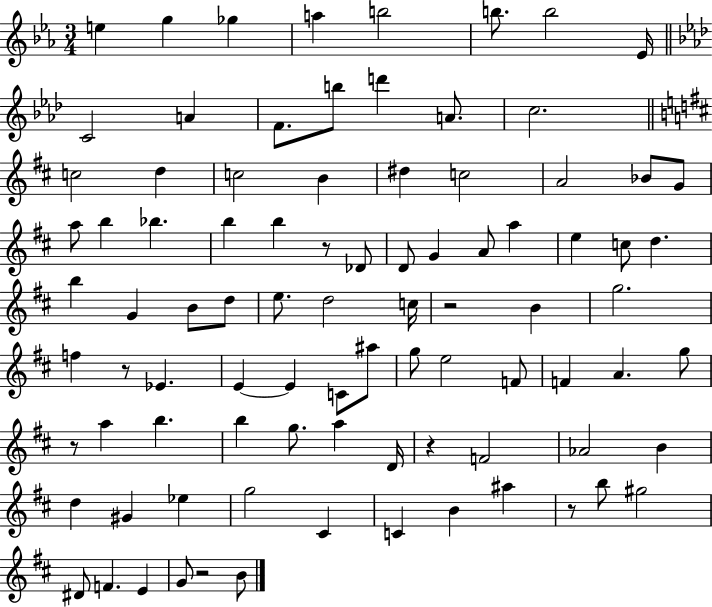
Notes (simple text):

E5/q G5/q Gb5/q A5/q B5/h B5/e. B5/h Eb4/s C4/h A4/q F4/e. B5/e D6/q A4/e. C5/h. C5/h D5/q C5/h B4/q D#5/q C5/h A4/h Bb4/e G4/e A5/e B5/q Bb5/q. B5/q B5/q R/e Db4/e D4/e G4/q A4/e A5/q E5/q C5/e D5/q. B5/q G4/q B4/e D5/e E5/e. D5/h C5/s R/h B4/q G5/h. F5/q R/e Eb4/q. E4/q E4/q C4/e A#5/e G5/e E5/h F4/e F4/q A4/q. G5/e R/e A5/q B5/q. B5/q G5/e. A5/q D4/s R/q F4/h Ab4/h B4/q D5/q G#4/q Eb5/q G5/h C#4/q C4/q B4/q A#5/q R/e B5/e G#5/h D#4/e F4/q. E4/q G4/e R/h B4/e